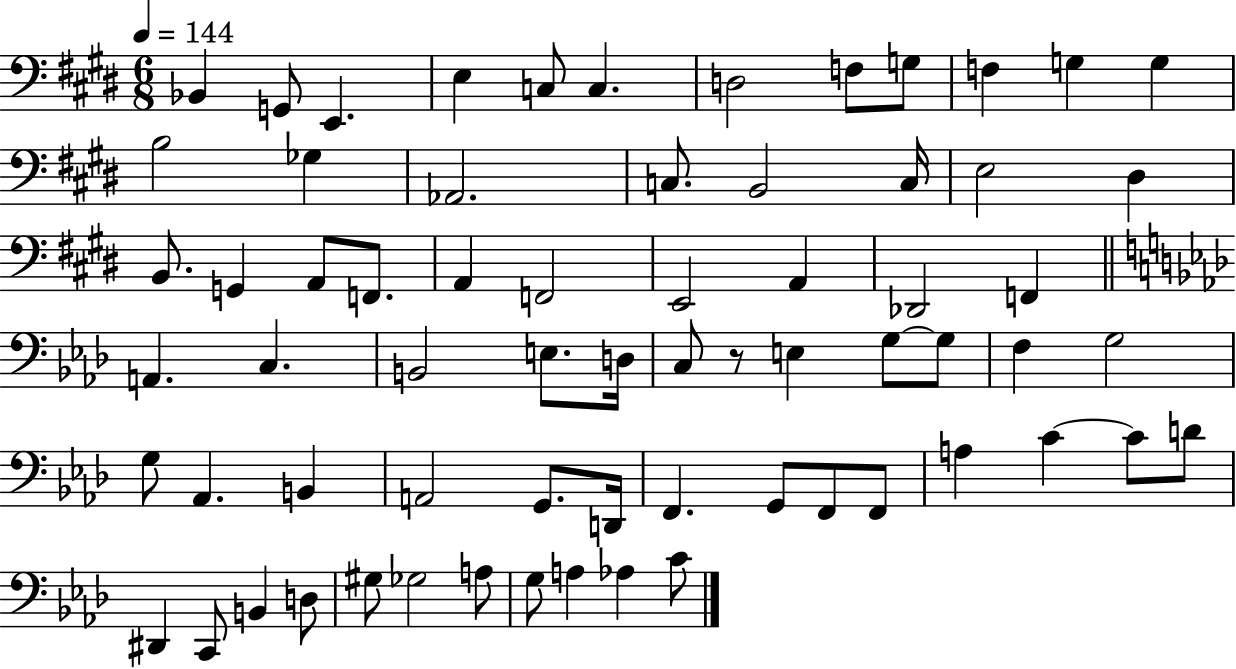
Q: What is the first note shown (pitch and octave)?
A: Bb2